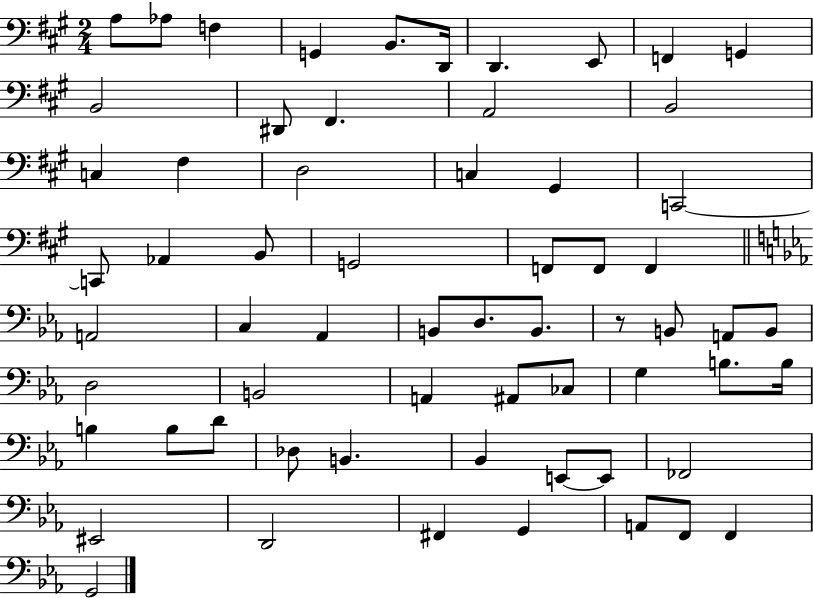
A3/e Ab3/e F3/q G2/q B2/e. D2/s D2/q. E2/e F2/q G2/q B2/h D#2/e F#2/q. A2/h B2/h C3/q F#3/q D3/h C3/q G#2/q C2/h C2/e Ab2/q B2/e G2/h F2/e F2/e F2/q A2/h C3/q Ab2/q B2/e D3/e. B2/e. R/e B2/e A2/e B2/e D3/h B2/h A2/q A#2/e Cb3/e G3/q B3/e. B3/s B3/q B3/e D4/e Db3/e B2/q. Bb2/q E2/e E2/e Fb2/h E#2/h D2/h F#2/q G2/q A2/e F2/e F2/q G2/h